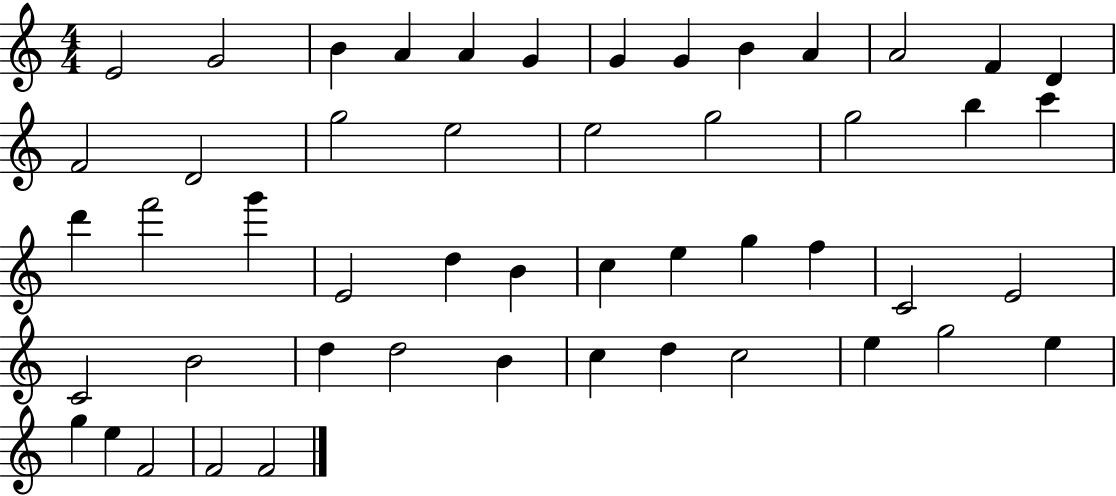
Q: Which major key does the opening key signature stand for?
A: C major